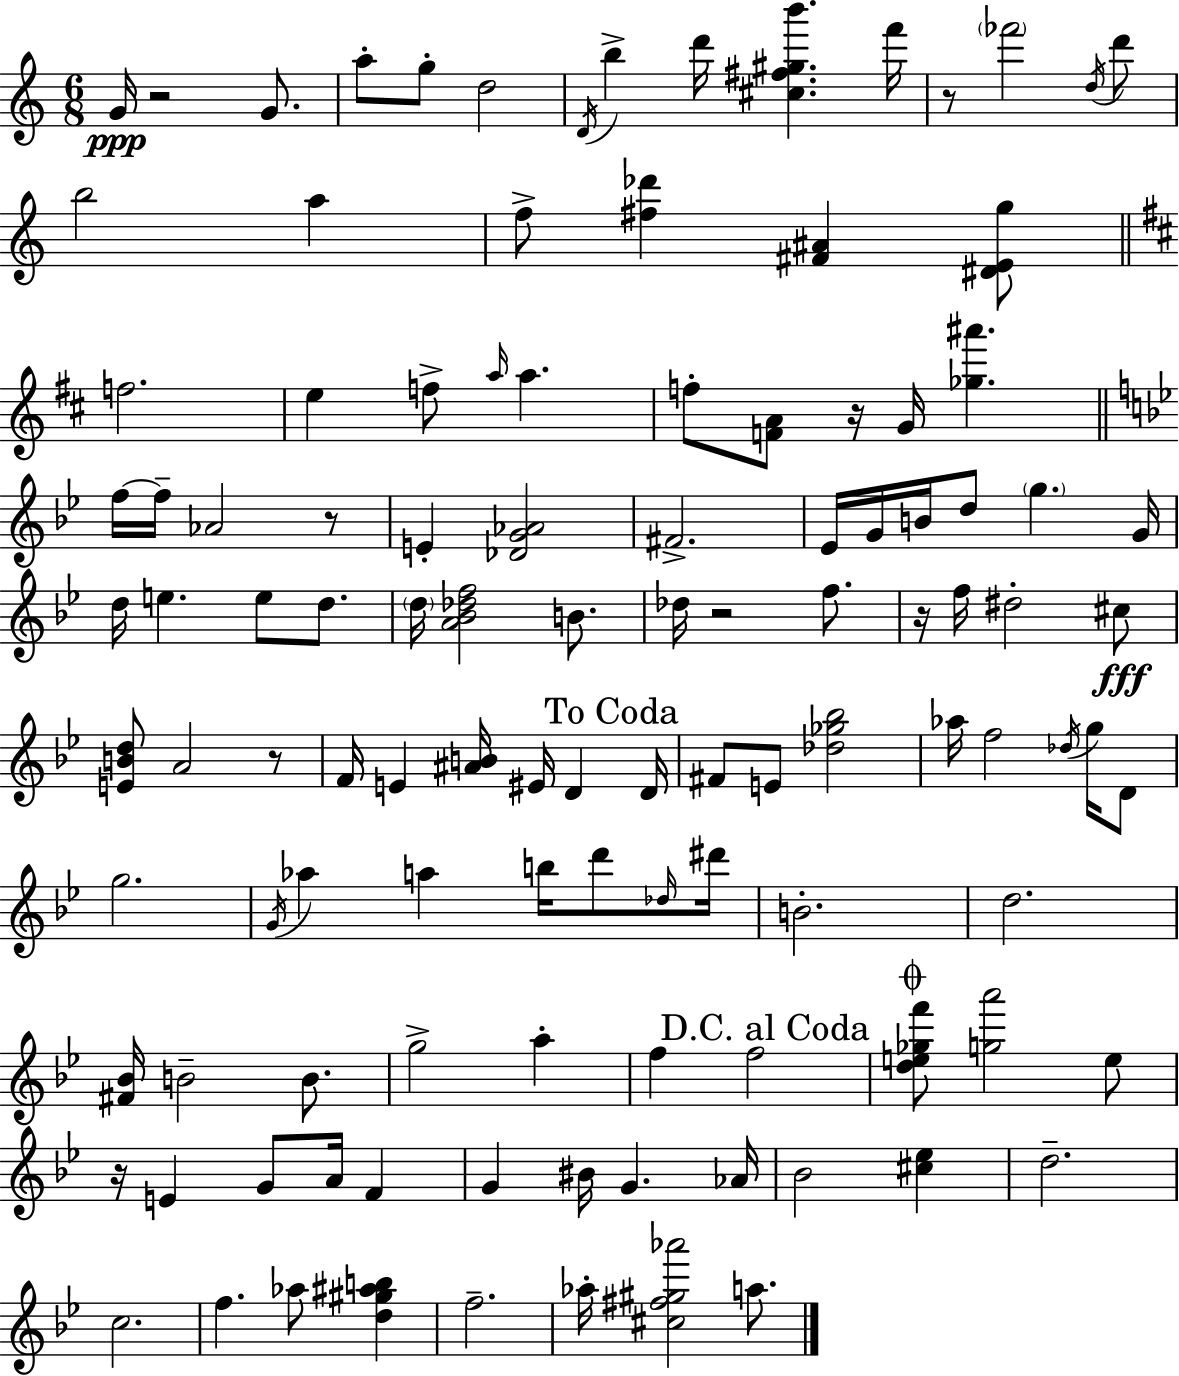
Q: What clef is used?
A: treble